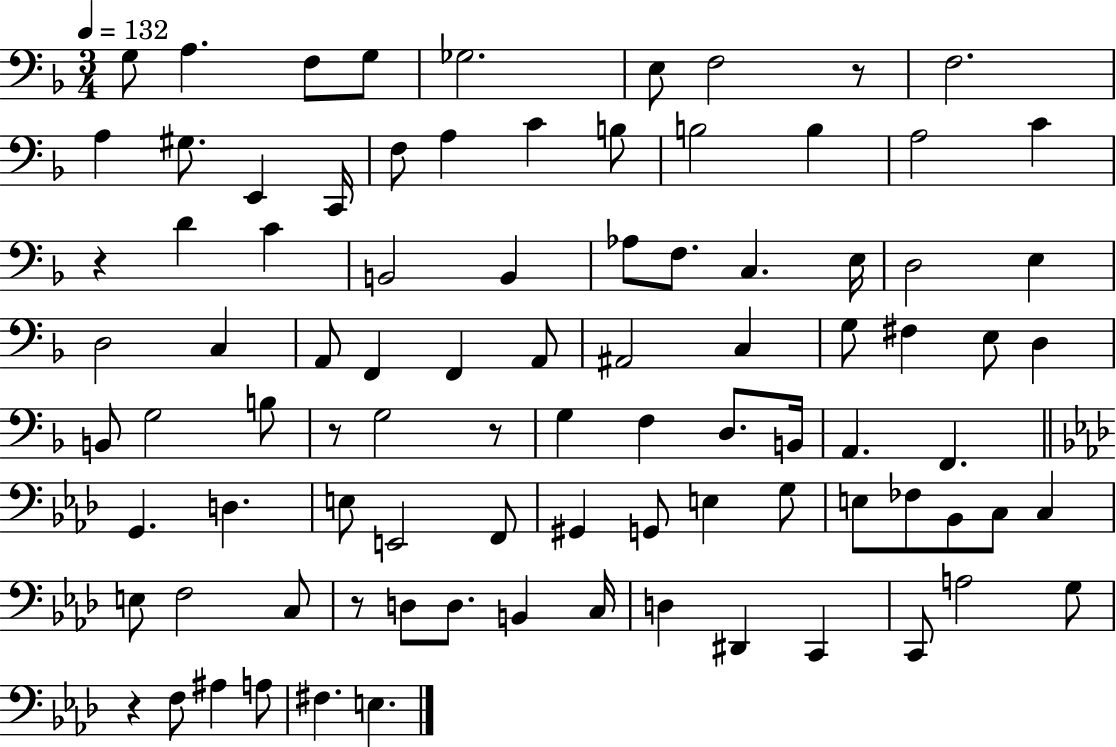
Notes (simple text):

G3/e A3/q. F3/e G3/e Gb3/h. E3/e F3/h R/e F3/h. A3/q G#3/e. E2/q C2/s F3/e A3/q C4/q B3/e B3/h B3/q A3/h C4/q R/q D4/q C4/q B2/h B2/q Ab3/e F3/e. C3/q. E3/s D3/h E3/q D3/h C3/q A2/e F2/q F2/q A2/e A#2/h C3/q G3/e F#3/q E3/e D3/q B2/e G3/h B3/e R/e G3/h R/e G3/q F3/q D3/e. B2/s A2/q. F2/q. G2/q. D3/q. E3/e E2/h F2/e G#2/q G2/e E3/q G3/e E3/e Fb3/e Bb2/e C3/e C3/q E3/e F3/h C3/e R/e D3/e D3/e. B2/q C3/s D3/q D#2/q C2/q C2/e A3/h G3/e R/q F3/e A#3/q A3/e F#3/q. E3/q.